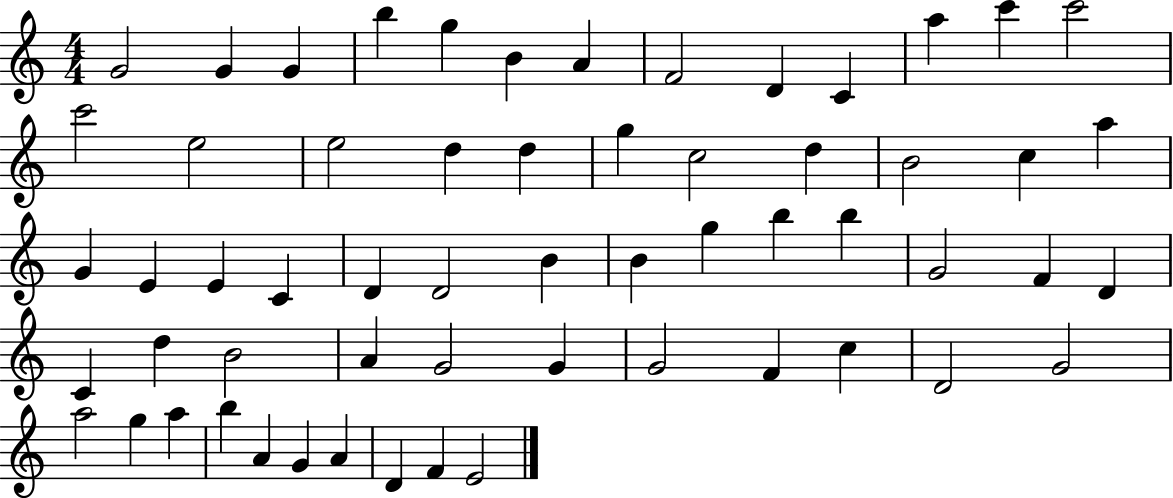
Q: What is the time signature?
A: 4/4